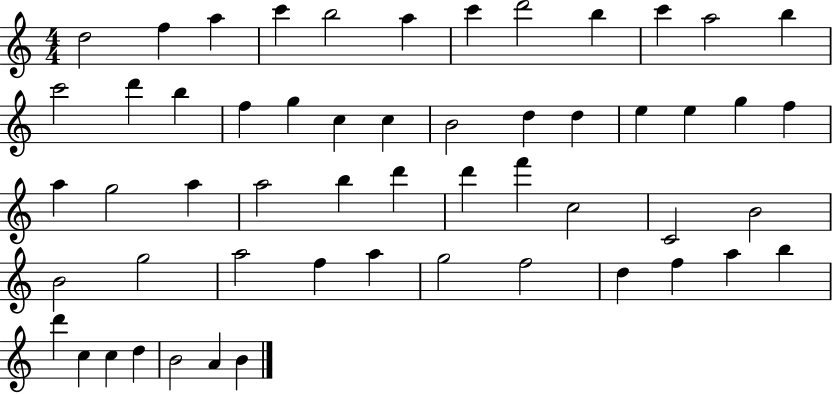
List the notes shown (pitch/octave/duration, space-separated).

D5/h F5/q A5/q C6/q B5/h A5/q C6/q D6/h B5/q C6/q A5/h B5/q C6/h D6/q B5/q F5/q G5/q C5/q C5/q B4/h D5/q D5/q E5/q E5/q G5/q F5/q A5/q G5/h A5/q A5/h B5/q D6/q D6/q F6/q C5/h C4/h B4/h B4/h G5/h A5/h F5/q A5/q G5/h F5/h D5/q F5/q A5/q B5/q D6/q C5/q C5/q D5/q B4/h A4/q B4/q